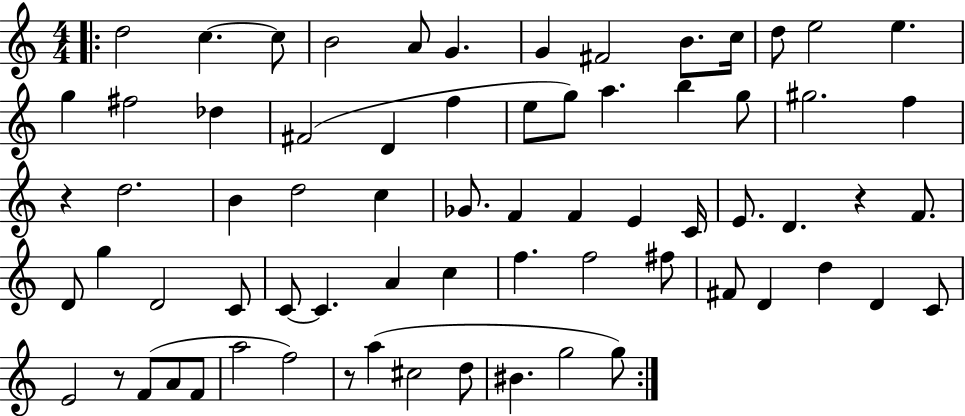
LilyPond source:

{
  \clef treble
  \numericTimeSignature
  \time 4/4
  \key c \major
  \repeat volta 2 { \bar ".|:" d''2 c''4.~ c''8 | b'2 a'8 g'4. | g'4 fis'2 b'8. c''16 | d''8 e''2 e''4. | \break g''4 fis''2 des''4 | fis'2( d'4 f''4 | e''8 g''8) a''4. b''4 g''8 | gis''2. f''4 | \break r4 d''2. | b'4 d''2 c''4 | ges'8. f'4 f'4 e'4 c'16 | e'8. d'4. r4 f'8. | \break d'8 g''4 d'2 c'8 | c'8~ c'4. a'4 c''4 | f''4. f''2 fis''8 | fis'8 d'4 d''4 d'4 c'8 | \break e'2 r8 f'8( a'8 f'8 | a''2 f''2) | r8 a''4( cis''2 d''8 | bis'4. g''2 g''8) | \break }
}